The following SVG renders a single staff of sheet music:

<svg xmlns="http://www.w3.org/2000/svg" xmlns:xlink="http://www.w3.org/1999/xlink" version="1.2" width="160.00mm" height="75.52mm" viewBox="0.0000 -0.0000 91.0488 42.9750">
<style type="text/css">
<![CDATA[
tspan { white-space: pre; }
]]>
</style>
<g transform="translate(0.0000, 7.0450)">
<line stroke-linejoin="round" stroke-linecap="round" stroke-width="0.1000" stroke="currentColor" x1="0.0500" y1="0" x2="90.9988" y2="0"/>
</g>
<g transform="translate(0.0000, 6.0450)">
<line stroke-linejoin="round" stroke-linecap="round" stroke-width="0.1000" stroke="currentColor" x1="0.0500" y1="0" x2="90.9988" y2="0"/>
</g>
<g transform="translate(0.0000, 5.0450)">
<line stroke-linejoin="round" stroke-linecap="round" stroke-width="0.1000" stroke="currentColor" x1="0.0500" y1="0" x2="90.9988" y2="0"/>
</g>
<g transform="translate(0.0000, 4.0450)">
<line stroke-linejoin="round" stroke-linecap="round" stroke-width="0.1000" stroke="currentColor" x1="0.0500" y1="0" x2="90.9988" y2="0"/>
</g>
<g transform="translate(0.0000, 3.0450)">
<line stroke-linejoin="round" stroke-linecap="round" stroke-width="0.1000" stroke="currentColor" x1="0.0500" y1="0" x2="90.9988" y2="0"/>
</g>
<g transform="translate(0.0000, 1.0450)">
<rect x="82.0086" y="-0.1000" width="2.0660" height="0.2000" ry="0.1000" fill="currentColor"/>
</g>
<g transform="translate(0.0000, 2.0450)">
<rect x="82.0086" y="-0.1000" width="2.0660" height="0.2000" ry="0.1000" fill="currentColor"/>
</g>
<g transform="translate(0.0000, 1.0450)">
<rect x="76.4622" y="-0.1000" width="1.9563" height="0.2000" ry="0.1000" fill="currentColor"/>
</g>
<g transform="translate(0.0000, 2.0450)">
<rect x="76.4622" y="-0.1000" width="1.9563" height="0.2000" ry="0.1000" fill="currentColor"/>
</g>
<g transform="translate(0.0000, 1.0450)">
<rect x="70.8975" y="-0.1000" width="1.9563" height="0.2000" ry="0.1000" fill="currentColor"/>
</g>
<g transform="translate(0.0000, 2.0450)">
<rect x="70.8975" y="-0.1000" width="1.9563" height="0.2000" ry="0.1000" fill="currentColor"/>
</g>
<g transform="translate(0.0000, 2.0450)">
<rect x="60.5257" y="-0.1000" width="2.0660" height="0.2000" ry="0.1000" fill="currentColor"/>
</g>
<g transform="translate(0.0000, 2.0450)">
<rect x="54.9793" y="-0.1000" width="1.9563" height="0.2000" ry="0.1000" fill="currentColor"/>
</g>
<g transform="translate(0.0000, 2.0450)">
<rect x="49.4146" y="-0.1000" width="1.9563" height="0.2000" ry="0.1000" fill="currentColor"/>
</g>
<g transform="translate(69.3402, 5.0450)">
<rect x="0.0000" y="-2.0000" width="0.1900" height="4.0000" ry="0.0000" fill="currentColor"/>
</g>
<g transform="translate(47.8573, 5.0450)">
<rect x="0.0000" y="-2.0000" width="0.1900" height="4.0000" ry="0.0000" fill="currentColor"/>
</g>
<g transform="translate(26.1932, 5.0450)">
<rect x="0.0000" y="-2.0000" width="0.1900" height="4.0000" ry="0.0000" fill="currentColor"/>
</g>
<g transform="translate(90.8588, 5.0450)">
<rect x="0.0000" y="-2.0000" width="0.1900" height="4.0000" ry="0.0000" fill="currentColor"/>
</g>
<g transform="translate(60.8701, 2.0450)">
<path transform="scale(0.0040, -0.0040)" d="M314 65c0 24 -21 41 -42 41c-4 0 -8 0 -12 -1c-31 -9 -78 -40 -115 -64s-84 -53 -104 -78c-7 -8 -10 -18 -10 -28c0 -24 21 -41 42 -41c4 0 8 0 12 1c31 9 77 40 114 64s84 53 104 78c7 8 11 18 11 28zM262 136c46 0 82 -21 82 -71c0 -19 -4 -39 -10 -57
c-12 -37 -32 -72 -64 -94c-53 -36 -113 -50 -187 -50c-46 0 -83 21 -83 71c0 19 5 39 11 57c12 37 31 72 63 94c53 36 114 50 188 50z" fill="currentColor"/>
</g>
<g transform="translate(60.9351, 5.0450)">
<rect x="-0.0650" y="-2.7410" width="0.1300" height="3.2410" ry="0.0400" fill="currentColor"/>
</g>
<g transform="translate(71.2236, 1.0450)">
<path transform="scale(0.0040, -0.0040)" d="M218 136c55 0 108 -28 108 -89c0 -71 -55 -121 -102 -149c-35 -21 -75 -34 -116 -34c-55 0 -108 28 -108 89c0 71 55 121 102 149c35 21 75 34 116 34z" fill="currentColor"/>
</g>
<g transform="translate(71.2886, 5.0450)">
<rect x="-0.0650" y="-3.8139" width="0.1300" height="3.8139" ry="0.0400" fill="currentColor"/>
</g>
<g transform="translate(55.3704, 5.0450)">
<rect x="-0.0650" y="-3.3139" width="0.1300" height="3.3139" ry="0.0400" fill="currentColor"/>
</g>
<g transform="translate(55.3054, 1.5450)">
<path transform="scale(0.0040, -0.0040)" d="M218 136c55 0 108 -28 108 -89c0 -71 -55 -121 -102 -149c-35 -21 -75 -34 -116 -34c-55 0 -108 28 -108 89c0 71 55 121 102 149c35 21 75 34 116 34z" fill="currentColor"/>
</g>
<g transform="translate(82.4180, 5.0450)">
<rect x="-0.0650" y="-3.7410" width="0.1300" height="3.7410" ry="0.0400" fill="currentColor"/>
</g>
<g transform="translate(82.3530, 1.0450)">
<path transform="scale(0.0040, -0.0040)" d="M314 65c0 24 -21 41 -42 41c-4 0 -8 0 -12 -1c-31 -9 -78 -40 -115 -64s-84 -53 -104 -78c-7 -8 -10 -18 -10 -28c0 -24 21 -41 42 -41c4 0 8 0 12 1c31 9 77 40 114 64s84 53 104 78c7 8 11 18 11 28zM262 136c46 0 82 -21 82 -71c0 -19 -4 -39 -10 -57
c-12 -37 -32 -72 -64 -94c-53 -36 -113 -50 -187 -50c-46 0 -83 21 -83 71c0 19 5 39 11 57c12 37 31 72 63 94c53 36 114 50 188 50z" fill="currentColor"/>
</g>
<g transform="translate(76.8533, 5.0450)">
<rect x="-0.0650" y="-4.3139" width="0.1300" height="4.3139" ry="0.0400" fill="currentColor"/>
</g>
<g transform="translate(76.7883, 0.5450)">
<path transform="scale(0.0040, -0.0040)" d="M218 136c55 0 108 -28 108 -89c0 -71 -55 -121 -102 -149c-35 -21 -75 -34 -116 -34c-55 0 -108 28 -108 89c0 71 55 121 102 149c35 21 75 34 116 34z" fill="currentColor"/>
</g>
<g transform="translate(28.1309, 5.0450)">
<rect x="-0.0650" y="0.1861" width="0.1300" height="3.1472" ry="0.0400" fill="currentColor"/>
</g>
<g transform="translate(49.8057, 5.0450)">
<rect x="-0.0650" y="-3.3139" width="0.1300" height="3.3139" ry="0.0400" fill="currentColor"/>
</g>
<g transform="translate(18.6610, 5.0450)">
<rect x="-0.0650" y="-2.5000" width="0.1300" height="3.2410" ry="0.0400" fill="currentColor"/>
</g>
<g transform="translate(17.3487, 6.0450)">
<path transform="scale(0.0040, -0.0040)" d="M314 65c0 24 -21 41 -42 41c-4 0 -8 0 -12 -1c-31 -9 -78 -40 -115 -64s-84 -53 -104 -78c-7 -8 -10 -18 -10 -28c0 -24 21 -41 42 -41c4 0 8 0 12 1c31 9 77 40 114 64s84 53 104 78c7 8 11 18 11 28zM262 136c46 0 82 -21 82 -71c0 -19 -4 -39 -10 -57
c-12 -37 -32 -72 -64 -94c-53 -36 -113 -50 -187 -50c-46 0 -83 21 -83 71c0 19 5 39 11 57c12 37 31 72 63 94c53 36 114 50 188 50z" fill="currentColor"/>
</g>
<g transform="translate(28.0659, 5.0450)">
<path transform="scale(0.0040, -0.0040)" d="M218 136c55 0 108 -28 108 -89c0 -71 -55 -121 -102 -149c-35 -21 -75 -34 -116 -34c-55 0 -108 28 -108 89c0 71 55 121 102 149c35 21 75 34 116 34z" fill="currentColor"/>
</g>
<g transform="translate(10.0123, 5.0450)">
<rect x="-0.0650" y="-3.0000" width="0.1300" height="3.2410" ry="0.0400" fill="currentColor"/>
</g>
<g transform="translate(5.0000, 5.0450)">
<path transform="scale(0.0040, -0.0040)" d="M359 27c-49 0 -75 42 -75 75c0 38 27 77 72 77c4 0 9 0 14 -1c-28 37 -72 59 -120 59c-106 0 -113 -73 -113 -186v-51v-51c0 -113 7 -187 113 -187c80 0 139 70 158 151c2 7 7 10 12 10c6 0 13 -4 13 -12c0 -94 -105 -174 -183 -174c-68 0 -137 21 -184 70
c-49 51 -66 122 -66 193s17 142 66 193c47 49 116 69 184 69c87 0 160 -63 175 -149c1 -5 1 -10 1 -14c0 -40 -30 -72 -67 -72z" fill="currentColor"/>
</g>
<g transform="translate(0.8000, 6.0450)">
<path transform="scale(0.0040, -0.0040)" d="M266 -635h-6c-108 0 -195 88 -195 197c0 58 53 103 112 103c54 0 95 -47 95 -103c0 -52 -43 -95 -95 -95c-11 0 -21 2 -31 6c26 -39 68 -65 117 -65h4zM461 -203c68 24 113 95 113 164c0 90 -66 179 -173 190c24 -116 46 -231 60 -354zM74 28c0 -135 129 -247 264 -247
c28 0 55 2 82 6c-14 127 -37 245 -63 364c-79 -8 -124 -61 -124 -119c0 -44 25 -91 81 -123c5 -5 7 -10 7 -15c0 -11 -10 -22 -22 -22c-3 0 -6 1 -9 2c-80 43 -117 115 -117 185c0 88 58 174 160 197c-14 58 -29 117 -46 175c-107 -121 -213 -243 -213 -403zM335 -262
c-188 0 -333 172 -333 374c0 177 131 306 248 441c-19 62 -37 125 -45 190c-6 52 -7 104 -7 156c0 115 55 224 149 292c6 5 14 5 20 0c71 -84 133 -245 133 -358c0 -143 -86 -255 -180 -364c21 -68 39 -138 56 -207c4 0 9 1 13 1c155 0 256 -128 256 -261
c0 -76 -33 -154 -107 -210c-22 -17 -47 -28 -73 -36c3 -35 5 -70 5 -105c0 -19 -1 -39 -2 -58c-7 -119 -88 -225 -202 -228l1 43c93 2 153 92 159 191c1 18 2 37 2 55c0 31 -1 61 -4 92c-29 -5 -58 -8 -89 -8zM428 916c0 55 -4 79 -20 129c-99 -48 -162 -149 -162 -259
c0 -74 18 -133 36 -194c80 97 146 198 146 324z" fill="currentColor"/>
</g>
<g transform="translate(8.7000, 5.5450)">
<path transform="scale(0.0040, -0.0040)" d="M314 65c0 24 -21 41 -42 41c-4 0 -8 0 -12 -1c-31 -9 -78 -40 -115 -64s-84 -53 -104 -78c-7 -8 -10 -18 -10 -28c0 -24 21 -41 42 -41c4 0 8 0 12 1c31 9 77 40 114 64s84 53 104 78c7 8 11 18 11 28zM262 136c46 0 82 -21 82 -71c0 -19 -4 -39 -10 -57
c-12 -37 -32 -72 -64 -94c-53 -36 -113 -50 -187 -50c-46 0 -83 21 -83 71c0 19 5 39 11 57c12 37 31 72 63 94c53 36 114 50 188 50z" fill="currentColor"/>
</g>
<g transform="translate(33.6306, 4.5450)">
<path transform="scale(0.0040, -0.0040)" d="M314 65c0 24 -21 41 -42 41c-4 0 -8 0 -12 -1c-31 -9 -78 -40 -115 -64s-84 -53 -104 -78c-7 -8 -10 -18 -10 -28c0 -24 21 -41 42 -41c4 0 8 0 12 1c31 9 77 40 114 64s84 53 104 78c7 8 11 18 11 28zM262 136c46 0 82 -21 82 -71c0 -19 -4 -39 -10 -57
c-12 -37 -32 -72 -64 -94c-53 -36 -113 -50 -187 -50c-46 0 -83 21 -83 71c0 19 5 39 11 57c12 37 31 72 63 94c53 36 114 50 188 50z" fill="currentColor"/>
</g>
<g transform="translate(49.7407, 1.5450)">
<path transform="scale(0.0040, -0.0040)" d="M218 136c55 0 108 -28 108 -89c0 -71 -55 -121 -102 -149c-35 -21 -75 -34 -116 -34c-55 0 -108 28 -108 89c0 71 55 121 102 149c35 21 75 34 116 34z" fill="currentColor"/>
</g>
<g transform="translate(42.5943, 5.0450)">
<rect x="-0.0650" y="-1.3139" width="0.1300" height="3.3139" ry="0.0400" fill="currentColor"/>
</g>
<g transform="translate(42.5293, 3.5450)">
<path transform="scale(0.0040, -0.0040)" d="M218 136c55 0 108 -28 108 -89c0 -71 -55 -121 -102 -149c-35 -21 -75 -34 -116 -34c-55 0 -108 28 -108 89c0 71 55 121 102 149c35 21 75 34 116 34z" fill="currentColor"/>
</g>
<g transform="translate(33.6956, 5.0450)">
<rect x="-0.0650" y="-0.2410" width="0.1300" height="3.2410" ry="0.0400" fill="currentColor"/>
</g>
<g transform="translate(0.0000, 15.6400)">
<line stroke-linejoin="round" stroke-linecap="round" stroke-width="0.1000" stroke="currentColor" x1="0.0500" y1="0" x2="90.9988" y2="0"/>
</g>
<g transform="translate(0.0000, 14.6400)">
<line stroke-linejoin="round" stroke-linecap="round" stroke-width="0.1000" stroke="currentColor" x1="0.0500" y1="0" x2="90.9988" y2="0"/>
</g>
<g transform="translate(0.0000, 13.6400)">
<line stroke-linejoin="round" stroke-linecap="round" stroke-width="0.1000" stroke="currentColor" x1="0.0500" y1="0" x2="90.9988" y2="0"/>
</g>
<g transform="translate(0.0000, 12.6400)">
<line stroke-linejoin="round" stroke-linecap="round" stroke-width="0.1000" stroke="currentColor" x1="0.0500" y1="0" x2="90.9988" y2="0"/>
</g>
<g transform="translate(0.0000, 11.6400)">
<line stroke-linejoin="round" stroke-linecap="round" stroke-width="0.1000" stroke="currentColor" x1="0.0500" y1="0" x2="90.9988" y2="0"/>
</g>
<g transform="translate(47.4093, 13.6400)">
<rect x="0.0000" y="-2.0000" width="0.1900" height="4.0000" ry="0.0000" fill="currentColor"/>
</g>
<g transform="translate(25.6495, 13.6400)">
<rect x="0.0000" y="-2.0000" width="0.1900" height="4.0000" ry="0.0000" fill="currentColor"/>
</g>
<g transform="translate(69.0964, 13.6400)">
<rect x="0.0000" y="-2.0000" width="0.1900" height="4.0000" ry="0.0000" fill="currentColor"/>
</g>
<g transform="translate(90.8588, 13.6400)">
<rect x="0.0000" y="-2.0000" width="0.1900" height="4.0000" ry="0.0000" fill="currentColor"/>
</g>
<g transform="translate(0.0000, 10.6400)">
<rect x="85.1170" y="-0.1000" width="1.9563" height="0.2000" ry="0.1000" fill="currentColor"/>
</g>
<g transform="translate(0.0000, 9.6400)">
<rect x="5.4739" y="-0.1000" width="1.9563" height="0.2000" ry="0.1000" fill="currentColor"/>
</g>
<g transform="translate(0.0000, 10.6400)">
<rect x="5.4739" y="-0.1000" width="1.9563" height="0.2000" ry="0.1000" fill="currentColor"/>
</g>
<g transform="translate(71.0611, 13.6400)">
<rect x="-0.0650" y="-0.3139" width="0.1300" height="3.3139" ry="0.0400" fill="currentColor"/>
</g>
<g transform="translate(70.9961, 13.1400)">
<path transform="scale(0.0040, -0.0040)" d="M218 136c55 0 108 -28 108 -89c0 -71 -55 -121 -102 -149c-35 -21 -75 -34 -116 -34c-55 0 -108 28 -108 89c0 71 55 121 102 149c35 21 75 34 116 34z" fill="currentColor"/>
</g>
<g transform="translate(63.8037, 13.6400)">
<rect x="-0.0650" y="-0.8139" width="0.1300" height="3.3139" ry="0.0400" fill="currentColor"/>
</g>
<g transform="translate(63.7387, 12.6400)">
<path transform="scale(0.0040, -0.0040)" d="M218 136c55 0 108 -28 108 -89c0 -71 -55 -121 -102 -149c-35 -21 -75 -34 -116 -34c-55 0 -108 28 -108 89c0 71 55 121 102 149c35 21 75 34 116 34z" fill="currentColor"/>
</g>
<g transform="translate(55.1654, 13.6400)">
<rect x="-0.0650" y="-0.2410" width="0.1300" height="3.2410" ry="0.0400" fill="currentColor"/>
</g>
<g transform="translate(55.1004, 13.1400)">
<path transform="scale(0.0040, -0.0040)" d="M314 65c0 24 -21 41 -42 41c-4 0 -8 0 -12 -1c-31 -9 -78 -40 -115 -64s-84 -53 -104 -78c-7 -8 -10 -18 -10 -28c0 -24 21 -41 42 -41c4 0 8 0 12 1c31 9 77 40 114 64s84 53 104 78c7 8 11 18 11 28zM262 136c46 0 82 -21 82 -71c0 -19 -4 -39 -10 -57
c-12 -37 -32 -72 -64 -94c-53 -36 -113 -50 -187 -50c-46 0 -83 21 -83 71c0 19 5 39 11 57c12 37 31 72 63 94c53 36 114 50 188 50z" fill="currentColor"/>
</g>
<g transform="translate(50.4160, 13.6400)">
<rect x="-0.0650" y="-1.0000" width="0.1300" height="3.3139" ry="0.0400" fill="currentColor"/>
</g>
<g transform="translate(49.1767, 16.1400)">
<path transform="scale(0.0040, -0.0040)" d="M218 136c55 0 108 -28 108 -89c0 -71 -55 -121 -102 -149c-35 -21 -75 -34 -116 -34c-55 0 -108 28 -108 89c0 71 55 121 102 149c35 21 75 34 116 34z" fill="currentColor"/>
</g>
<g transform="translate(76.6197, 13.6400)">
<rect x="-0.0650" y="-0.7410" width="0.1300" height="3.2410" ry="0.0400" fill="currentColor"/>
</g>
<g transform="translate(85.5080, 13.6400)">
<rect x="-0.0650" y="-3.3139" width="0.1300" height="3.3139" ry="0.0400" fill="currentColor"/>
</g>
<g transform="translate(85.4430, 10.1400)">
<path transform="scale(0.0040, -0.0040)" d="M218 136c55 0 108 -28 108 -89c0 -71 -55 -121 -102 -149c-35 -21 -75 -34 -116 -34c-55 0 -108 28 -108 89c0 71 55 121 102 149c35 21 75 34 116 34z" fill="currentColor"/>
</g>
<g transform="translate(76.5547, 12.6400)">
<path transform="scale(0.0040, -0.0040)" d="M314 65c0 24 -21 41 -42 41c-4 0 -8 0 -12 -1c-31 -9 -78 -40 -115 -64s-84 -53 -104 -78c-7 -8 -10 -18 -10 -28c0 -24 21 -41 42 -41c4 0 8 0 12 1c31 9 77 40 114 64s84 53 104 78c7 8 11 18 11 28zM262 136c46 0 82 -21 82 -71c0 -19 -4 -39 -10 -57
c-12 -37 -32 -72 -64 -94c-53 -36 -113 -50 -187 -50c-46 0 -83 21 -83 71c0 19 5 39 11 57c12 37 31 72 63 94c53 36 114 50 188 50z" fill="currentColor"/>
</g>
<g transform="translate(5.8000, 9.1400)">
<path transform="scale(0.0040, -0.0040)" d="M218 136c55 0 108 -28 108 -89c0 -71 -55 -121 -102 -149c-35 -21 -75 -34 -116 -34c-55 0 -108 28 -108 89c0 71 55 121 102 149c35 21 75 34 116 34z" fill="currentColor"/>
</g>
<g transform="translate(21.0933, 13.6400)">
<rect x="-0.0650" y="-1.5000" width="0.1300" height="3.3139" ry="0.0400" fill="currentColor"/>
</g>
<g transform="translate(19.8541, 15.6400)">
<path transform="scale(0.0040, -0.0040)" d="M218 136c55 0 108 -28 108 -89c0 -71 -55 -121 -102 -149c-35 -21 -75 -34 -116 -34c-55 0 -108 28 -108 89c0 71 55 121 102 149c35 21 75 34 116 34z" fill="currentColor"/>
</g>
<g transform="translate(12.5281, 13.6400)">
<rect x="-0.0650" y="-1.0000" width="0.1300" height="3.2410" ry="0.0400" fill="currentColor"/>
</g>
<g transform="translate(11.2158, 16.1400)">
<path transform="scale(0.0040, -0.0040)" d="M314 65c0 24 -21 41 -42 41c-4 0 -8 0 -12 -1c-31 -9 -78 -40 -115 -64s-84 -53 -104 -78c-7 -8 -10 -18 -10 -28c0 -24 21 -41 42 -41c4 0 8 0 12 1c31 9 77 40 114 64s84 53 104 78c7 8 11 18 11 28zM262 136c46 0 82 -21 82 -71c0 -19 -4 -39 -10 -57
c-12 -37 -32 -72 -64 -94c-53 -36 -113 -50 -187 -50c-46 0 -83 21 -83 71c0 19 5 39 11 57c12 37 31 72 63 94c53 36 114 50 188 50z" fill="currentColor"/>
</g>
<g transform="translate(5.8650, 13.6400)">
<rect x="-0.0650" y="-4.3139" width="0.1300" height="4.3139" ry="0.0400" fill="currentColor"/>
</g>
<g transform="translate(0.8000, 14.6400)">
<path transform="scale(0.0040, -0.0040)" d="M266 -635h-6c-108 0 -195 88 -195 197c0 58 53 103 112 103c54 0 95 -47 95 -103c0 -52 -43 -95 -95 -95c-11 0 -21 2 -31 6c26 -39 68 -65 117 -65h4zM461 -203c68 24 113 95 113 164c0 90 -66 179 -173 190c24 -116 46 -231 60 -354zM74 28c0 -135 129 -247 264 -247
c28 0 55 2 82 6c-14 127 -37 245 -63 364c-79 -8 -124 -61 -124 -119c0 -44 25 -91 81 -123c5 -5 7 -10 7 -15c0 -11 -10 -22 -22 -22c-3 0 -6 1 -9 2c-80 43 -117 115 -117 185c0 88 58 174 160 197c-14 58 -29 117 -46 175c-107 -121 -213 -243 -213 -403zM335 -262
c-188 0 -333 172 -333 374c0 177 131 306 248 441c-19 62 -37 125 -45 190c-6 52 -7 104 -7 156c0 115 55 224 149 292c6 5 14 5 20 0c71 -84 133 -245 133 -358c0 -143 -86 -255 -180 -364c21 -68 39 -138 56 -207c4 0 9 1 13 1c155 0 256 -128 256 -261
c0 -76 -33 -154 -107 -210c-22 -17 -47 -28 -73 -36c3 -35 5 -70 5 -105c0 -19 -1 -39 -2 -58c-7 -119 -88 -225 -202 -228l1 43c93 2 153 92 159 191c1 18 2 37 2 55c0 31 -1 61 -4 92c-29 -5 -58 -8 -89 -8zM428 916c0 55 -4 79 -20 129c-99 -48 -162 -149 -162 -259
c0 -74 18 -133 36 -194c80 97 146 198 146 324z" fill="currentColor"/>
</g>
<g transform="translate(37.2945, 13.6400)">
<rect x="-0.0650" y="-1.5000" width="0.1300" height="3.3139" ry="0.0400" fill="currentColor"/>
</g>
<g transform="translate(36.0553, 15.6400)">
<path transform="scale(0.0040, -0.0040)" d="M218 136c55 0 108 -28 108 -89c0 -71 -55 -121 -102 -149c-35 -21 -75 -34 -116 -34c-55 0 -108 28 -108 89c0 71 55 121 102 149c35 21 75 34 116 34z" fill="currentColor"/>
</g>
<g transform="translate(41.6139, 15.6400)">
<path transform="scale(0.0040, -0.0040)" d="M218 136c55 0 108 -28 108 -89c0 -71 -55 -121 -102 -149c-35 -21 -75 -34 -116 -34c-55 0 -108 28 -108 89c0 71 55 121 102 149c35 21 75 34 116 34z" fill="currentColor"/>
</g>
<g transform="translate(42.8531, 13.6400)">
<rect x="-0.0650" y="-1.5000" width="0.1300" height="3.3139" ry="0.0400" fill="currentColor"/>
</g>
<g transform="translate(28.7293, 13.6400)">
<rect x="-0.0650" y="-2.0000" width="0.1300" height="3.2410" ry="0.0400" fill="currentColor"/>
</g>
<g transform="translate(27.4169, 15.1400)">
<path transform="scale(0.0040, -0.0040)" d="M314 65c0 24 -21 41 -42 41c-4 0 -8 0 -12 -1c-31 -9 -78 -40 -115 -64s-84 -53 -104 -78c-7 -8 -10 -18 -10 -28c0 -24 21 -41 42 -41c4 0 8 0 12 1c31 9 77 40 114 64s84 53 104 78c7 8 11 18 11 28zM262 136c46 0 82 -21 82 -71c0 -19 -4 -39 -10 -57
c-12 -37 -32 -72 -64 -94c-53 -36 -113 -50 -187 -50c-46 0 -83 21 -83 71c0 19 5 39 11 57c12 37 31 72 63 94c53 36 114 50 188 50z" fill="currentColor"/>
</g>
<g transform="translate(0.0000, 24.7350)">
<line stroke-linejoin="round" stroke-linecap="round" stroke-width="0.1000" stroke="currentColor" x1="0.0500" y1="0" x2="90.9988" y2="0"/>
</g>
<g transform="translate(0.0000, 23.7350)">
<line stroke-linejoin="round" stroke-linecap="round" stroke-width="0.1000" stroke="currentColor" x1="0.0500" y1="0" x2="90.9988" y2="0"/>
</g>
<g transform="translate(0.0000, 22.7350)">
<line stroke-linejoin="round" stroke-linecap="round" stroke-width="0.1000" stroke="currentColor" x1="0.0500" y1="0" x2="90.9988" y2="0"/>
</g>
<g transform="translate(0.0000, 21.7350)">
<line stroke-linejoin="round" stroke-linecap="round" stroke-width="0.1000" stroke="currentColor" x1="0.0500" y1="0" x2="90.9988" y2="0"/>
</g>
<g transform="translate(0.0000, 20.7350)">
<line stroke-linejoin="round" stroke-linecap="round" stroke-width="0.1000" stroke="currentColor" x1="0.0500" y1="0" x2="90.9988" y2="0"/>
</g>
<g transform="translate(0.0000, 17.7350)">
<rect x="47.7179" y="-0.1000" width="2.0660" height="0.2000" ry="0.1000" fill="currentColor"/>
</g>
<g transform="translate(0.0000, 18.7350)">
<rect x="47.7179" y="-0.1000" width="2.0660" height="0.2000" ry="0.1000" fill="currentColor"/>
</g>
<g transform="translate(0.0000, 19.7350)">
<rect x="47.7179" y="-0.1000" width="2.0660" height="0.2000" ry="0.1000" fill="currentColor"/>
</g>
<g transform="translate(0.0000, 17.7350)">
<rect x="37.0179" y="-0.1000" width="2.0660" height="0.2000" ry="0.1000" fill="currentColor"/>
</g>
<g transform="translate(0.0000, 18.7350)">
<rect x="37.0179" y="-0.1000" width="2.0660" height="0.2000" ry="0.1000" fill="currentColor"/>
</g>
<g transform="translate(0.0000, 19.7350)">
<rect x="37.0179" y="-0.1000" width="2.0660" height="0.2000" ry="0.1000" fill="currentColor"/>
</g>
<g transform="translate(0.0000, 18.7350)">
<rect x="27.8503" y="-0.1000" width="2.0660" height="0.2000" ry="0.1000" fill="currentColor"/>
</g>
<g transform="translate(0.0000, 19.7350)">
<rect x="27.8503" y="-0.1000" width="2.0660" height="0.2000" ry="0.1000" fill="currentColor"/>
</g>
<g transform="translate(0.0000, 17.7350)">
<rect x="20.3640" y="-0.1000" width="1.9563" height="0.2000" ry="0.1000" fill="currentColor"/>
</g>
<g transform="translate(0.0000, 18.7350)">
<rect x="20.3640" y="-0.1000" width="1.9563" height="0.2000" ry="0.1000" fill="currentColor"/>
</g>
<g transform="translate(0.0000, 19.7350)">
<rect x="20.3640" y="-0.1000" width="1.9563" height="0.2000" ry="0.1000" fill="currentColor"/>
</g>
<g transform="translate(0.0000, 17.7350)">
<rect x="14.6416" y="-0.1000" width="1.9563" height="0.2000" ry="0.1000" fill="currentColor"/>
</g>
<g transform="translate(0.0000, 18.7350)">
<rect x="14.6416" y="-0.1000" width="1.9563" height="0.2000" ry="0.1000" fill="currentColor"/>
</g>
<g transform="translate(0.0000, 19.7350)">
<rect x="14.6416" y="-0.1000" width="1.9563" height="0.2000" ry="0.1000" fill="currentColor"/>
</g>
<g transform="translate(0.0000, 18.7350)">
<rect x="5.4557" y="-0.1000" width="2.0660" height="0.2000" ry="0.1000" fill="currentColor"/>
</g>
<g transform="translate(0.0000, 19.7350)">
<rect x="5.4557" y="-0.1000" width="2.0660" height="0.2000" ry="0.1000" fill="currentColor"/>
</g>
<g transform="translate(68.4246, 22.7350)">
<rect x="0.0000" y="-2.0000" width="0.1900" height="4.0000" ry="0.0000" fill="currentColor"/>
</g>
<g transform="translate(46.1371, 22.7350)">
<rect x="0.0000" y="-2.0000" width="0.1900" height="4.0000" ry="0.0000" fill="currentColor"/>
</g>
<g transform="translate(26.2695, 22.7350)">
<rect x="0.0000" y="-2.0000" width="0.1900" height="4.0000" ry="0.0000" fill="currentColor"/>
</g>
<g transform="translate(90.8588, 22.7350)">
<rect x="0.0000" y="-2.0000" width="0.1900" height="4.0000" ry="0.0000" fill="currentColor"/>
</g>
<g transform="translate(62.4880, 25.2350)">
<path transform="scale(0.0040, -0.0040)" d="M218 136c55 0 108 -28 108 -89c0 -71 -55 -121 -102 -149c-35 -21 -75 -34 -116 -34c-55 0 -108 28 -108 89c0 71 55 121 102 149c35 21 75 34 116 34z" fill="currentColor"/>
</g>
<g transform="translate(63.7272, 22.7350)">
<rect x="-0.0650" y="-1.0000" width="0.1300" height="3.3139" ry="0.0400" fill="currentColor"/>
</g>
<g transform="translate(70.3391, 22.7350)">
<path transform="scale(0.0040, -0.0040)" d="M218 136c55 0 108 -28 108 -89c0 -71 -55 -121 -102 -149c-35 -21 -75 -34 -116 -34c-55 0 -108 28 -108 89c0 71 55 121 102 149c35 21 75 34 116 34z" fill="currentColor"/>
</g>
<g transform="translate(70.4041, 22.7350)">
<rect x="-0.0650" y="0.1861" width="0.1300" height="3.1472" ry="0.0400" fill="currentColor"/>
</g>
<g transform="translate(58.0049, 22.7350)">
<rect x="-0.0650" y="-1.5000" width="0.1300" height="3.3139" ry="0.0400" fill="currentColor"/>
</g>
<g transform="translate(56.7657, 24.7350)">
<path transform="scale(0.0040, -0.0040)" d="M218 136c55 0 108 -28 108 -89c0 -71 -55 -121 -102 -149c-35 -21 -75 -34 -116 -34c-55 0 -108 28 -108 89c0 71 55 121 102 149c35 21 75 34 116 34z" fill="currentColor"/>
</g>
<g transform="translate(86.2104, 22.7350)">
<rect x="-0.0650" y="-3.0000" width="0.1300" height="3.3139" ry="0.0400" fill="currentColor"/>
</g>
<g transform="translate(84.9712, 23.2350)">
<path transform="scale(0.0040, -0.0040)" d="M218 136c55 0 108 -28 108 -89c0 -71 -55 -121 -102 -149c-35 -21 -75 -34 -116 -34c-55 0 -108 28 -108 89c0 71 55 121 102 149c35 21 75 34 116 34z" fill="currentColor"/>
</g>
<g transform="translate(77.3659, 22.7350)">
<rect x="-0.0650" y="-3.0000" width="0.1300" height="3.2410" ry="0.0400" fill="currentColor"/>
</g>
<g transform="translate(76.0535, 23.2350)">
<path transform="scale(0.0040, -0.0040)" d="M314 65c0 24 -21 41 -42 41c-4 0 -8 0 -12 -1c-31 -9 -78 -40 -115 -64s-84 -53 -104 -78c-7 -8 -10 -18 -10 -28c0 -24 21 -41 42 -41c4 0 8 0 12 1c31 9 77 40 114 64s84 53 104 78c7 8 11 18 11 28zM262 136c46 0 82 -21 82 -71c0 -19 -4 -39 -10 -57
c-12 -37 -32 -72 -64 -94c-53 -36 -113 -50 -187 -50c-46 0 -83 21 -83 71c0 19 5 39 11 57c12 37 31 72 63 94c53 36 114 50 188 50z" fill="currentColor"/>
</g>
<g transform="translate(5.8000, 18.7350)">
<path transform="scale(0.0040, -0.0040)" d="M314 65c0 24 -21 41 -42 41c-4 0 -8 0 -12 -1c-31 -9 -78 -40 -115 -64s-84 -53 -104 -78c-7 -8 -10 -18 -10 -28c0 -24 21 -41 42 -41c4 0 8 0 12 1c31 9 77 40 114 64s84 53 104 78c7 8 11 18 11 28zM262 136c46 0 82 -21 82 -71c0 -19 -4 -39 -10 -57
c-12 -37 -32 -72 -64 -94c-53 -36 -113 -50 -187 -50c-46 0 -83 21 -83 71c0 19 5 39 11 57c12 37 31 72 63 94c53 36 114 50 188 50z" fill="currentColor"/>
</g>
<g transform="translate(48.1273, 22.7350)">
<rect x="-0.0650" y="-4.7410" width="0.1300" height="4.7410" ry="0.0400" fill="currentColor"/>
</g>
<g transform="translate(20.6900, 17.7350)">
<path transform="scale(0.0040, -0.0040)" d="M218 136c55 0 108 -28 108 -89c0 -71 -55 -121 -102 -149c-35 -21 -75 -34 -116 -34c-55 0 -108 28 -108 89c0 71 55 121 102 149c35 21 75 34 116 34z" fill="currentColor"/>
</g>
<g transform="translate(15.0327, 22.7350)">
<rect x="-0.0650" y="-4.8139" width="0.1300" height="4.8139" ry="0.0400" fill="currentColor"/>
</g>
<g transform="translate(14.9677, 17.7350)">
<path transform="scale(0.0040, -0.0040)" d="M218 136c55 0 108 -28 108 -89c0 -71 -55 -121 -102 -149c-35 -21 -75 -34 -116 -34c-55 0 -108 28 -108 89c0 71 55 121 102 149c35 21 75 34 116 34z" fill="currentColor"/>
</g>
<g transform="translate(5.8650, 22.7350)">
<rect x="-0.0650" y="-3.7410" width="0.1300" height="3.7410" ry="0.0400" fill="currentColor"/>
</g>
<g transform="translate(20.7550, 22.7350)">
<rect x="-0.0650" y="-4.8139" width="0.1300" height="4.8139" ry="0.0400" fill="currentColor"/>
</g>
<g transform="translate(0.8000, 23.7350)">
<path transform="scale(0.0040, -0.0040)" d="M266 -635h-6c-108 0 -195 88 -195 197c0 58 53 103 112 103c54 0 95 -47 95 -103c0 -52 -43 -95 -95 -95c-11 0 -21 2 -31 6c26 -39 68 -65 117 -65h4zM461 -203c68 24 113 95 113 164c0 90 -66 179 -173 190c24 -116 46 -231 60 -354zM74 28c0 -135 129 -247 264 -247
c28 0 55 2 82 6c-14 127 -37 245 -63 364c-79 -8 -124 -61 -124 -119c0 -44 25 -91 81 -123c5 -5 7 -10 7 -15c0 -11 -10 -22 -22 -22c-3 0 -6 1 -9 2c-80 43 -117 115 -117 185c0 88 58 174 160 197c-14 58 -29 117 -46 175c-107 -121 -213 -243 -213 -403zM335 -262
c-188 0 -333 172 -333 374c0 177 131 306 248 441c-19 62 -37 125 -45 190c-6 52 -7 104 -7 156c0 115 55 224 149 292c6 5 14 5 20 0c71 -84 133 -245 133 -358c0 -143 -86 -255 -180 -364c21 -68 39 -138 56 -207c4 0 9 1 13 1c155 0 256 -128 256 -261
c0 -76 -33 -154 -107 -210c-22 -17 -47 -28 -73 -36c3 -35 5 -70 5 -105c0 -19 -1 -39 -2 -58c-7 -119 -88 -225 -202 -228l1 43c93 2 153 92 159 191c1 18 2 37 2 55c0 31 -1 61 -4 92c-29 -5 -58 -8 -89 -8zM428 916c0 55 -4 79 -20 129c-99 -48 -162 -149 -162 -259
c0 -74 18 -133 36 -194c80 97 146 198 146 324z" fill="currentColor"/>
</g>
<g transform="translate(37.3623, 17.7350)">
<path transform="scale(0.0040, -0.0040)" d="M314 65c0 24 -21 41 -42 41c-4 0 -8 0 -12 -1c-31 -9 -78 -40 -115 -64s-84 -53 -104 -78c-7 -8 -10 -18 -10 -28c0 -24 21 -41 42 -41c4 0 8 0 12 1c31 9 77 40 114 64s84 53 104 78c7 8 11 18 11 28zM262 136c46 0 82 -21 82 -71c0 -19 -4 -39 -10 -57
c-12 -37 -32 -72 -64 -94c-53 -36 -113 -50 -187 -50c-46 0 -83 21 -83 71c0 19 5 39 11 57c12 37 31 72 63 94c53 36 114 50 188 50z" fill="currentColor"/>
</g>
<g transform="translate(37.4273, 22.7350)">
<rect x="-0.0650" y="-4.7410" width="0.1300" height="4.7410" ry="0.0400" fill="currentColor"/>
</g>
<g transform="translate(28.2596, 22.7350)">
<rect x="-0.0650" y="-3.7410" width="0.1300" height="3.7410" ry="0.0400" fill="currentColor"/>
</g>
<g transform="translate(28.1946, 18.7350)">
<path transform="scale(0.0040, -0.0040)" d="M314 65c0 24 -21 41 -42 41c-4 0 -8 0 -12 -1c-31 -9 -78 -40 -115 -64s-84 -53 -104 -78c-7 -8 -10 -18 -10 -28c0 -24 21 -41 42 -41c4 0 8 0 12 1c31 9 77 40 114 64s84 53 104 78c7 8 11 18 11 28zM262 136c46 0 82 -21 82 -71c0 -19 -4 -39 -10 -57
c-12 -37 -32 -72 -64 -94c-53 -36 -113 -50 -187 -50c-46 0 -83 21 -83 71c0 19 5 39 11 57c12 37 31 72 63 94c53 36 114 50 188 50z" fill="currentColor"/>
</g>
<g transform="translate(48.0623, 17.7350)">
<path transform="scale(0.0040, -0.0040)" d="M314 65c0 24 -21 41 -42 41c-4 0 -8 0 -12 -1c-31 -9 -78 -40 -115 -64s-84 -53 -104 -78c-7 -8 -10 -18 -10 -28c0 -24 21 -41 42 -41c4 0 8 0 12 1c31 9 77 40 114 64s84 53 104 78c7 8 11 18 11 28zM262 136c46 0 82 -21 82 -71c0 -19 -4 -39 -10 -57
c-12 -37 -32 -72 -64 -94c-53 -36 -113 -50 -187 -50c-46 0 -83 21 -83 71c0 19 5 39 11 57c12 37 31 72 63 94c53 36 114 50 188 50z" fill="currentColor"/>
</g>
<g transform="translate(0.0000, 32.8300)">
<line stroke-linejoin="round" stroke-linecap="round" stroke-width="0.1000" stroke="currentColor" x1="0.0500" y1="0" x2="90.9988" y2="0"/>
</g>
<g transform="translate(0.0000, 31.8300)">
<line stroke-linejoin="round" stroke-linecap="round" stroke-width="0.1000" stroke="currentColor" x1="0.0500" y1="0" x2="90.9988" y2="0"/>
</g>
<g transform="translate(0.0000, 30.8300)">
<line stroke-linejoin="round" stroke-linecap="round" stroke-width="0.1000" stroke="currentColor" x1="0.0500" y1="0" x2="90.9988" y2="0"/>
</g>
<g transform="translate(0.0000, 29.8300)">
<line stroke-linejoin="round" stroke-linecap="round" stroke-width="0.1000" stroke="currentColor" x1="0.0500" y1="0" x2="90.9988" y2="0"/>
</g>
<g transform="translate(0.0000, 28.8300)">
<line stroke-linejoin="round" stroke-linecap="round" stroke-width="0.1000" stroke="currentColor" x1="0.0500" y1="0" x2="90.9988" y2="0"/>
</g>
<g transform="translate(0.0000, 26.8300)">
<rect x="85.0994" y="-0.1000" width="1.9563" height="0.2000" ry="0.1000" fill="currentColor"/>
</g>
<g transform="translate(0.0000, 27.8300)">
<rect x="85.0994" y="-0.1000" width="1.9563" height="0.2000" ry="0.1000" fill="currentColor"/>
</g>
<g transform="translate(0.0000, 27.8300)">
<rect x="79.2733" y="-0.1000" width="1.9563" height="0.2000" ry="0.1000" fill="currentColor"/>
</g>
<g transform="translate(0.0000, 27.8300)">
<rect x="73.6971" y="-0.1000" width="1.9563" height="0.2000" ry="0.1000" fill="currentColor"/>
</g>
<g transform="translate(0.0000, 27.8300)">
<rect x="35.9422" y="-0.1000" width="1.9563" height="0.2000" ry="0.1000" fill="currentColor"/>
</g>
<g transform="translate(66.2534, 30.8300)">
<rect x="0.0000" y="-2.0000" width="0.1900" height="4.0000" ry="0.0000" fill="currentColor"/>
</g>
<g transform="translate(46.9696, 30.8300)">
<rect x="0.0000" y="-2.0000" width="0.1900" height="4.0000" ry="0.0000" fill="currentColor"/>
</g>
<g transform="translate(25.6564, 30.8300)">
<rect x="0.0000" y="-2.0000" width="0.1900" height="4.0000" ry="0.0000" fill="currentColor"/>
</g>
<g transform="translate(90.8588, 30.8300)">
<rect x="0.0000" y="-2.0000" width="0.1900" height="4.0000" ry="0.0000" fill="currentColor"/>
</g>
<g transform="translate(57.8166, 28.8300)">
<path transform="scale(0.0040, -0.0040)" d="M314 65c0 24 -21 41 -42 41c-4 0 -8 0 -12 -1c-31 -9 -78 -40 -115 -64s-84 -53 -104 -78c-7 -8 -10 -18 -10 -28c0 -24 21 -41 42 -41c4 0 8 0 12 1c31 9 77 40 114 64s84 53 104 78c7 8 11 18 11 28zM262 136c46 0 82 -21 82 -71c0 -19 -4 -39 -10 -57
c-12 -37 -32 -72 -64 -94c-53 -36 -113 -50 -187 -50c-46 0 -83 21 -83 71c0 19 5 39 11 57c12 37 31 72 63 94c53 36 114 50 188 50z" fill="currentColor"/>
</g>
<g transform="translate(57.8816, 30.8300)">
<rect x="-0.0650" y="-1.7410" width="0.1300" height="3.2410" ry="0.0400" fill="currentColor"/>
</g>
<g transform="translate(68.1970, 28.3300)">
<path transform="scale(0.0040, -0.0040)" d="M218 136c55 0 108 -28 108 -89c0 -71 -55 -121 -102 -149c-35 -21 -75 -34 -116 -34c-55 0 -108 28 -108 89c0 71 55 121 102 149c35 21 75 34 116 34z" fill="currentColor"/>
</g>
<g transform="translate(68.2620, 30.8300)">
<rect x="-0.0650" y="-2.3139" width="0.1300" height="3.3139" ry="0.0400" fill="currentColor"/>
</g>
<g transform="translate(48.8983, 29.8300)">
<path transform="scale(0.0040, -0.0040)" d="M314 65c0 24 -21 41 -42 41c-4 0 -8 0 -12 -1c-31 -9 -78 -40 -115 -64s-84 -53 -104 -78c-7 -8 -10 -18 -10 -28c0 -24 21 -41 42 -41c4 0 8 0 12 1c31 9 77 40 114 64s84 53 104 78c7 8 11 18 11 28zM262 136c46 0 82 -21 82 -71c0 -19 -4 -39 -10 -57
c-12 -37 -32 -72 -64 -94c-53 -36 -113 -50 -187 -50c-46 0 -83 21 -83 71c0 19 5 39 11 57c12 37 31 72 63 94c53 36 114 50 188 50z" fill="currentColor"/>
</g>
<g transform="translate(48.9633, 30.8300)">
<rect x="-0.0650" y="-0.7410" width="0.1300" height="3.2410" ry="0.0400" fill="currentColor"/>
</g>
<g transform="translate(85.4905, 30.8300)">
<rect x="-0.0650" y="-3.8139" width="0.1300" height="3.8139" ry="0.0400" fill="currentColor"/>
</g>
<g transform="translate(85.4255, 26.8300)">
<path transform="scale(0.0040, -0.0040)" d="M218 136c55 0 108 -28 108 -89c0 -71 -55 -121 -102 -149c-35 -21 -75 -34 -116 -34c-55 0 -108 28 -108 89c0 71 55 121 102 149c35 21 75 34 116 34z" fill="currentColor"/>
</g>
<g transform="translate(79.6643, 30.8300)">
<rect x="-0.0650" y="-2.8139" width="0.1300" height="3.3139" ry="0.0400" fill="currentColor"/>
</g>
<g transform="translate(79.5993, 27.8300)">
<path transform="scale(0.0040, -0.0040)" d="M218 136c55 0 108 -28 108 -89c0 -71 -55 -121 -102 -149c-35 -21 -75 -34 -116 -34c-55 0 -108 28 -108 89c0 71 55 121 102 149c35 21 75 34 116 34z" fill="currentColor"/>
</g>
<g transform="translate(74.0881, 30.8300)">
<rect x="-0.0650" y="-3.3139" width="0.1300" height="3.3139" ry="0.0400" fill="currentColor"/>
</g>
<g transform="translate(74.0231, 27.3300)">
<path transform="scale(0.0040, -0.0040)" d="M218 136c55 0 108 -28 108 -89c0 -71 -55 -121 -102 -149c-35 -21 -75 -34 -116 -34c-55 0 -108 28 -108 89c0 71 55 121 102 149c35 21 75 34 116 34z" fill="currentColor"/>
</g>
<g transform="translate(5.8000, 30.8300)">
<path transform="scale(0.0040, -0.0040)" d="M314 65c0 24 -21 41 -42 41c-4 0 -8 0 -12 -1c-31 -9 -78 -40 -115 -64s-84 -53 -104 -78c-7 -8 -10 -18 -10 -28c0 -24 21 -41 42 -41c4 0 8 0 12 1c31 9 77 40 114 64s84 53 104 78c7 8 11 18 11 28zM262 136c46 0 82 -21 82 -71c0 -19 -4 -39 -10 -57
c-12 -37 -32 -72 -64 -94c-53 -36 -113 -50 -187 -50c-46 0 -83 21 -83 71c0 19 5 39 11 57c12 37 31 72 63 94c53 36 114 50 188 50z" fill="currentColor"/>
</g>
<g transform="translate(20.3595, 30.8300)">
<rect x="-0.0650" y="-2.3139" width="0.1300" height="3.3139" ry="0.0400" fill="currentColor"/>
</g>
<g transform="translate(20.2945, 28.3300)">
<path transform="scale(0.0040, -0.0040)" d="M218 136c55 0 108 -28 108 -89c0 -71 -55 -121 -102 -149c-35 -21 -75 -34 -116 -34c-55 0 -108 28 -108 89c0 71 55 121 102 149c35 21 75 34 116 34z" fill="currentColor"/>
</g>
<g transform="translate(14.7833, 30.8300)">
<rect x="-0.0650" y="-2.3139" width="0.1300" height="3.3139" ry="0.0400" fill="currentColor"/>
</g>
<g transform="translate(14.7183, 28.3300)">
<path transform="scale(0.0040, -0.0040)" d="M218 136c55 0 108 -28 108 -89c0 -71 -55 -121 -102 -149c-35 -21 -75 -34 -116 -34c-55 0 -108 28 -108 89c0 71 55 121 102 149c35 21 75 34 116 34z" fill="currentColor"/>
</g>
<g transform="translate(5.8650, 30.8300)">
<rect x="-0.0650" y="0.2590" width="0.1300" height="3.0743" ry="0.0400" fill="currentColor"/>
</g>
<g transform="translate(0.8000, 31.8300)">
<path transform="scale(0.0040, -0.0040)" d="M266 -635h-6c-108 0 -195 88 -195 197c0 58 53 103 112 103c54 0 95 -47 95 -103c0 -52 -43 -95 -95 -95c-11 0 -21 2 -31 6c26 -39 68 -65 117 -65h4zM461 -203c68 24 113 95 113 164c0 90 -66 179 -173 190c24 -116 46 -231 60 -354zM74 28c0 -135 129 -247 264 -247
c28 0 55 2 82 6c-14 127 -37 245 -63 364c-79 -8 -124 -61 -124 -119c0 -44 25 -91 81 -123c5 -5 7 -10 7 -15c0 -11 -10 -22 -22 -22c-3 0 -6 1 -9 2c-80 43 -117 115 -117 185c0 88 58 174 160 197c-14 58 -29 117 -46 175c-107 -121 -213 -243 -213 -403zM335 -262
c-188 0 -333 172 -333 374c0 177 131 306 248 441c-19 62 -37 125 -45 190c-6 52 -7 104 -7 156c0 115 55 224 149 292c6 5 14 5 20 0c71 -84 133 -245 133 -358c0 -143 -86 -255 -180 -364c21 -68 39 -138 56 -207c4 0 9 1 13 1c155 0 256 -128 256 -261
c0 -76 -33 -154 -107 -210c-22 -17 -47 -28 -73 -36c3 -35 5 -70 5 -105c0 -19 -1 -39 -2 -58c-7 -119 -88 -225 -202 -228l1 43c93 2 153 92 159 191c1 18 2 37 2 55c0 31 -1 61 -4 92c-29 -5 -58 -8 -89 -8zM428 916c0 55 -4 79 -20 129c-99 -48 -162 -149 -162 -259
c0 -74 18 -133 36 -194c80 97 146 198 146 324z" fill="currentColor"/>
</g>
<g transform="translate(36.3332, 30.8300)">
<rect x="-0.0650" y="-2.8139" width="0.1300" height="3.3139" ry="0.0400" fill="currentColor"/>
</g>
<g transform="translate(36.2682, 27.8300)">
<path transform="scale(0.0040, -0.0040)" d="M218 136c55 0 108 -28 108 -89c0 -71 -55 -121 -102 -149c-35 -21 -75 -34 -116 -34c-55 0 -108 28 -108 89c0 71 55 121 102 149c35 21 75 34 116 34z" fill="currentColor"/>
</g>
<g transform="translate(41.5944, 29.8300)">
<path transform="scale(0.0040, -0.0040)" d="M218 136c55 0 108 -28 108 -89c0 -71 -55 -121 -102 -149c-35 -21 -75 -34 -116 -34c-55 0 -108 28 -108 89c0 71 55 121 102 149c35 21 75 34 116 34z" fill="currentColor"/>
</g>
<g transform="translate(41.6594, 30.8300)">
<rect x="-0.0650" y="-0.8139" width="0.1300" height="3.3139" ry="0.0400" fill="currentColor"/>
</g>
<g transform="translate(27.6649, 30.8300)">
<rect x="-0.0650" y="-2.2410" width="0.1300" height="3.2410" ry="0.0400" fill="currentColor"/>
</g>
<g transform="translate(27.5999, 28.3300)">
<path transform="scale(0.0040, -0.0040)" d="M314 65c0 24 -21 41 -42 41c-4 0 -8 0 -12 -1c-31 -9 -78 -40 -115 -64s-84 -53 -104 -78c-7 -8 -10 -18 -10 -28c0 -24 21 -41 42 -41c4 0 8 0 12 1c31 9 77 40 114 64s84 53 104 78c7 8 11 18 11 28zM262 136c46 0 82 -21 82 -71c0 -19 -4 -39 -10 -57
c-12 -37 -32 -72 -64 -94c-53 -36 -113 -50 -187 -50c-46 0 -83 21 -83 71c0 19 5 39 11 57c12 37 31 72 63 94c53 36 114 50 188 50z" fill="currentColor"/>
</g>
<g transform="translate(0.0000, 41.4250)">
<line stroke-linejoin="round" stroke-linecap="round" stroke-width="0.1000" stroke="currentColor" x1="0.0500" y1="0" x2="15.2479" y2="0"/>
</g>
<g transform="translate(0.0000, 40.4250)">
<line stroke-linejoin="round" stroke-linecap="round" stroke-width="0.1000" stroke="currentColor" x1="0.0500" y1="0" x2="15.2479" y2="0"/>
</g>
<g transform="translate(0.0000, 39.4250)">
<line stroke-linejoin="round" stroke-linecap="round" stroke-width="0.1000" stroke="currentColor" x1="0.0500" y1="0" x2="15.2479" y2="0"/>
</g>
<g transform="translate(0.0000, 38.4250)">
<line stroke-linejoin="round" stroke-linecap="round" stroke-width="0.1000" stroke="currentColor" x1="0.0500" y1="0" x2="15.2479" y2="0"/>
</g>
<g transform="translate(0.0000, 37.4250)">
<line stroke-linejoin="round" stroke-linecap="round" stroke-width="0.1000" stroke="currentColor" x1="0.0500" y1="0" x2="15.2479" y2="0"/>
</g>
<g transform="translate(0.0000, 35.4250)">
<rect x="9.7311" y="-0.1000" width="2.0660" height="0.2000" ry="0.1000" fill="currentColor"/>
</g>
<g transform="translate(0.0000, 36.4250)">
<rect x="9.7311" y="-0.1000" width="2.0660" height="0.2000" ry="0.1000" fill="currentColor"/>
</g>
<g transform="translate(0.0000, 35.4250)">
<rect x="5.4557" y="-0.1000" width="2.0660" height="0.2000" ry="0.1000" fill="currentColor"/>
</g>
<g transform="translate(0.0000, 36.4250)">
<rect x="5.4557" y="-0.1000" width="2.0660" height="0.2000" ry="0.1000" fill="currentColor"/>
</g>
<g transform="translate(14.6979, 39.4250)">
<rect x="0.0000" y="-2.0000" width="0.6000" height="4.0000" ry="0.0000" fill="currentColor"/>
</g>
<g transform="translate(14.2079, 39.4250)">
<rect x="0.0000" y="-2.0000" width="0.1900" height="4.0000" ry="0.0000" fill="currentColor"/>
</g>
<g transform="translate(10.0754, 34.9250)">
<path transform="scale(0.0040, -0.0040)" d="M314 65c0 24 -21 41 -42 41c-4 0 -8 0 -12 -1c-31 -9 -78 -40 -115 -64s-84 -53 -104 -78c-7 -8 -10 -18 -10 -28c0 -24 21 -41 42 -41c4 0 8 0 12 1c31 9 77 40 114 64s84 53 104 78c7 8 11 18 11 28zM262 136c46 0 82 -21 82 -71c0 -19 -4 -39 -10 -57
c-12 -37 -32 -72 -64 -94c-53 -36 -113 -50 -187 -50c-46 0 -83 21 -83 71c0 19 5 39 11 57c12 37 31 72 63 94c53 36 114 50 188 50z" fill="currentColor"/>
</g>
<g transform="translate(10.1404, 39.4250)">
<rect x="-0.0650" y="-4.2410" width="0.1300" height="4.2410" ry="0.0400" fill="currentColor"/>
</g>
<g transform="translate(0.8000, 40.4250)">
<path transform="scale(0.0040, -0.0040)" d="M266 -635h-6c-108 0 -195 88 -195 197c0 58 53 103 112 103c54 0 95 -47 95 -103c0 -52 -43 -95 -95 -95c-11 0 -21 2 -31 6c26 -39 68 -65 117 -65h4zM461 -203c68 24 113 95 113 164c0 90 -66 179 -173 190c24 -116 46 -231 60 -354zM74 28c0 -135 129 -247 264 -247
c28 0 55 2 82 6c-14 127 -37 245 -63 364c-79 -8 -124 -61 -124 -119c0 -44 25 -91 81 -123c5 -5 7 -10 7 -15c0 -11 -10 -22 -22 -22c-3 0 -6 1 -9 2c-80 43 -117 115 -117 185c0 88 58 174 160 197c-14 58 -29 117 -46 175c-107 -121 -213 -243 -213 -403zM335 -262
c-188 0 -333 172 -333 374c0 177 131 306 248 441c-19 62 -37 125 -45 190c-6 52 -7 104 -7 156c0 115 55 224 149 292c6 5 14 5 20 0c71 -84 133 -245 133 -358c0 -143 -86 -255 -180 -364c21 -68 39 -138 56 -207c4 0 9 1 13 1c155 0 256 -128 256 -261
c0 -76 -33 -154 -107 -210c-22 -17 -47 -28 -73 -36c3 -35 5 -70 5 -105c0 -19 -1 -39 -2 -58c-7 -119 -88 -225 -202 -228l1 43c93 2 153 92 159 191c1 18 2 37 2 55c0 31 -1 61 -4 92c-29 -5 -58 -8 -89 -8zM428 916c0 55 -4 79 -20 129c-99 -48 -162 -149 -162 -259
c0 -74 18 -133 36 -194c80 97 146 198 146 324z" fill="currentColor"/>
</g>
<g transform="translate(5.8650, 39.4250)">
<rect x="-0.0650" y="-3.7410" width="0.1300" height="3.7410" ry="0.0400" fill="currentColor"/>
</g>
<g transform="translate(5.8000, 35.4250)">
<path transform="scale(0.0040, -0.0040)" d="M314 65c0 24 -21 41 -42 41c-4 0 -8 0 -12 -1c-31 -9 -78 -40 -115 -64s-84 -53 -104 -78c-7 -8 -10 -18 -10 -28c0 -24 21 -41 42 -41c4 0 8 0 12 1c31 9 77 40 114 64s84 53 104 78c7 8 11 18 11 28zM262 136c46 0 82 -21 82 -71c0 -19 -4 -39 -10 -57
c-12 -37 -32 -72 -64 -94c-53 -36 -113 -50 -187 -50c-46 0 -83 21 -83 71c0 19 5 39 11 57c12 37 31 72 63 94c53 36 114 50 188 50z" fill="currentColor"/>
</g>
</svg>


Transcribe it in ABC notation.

X:1
T:
M:C
L:1/8
K:C
A4 G4 | B2 c4 e2 | b2 b2 a4 | c'2 d'2 c'4 |
d'2 D4 E2 | F4 E2 E2 | D2 c4 d2 | c2 d4 b2 |
c'4 e'2 e'2 | c'4 e'4 | e'4 E2 D2 | B2 A4 A2 |
B4 g2 g2 | g4 a2 d2 | d4 f4 | g2 b2 a2 c'2 |
c'4 d'4 |]